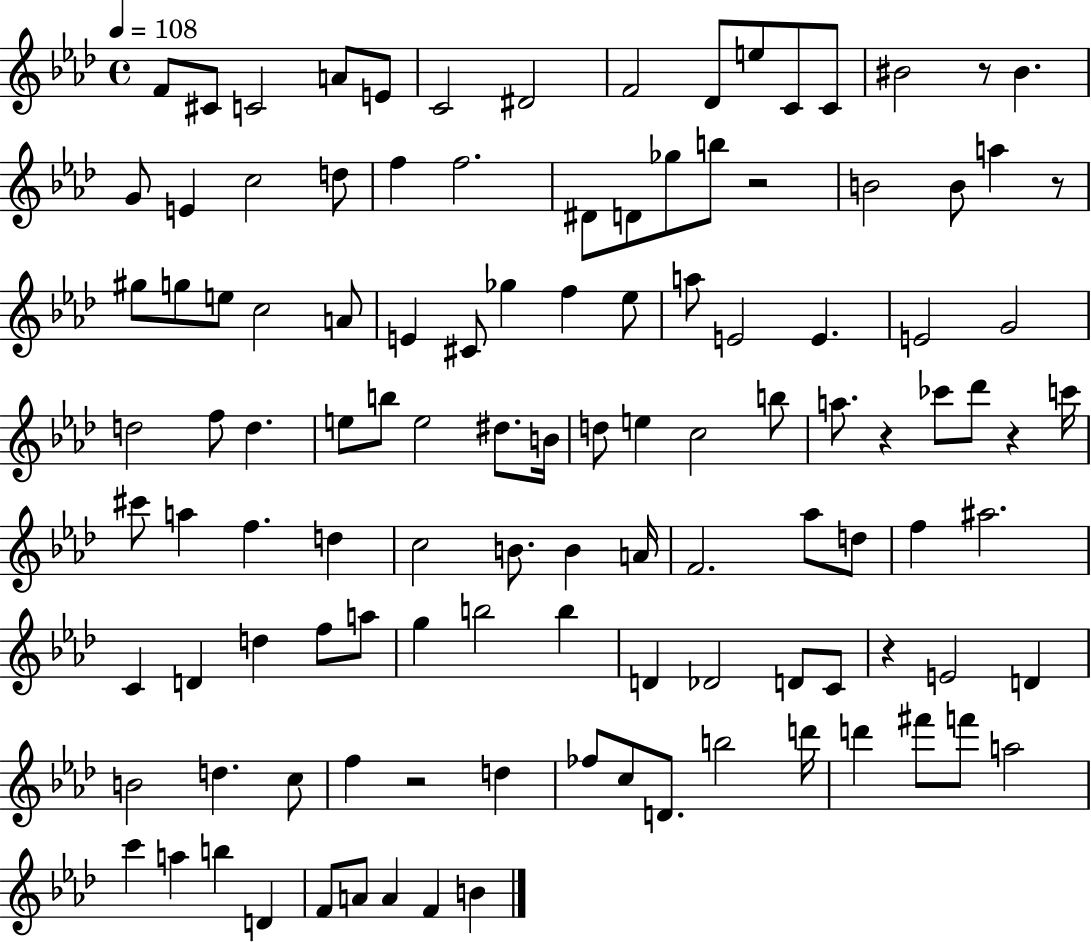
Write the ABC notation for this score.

X:1
T:
M:C
L:1/8
Q:1/4=108
K:Ab
F ^C =C4 =A =E | C4 ^D4 | F4 D =e C C | ^B4 z ^B3 |
G =E2 c4 =d | f2 f6 | ^D =D _g =b z4 | =B4 =B =a2 z |
^g =g =e c4 =A | =E2 ^C _g2 f2 _e | =a =E4 =E3 | =E4 G4 |
=d4 f =d3 | =e =b =e4 ^d3/2 =B/2 | =d =e2 c4 =b | =a3/2 z2 _c' d' z2 =c'/2 |
^c' =a2 f3 =d2 | c4 =B3/2 =B2 =A/2 | F6 a =d | f2 ^a6 |
C2 =D2 =d2 f =a | g2 =b4 =b2 | =D2 _D4 =D C | z2 =E4 =D2 |
=B4 =d3 c | f2 z4 =d2 | _f c =D3/2 =b4 =d'/2 | =d'2 ^f' =f' =a4 |
c'2 =a2 =b2 =D2 | F =A =A2 F2 =B2 |]